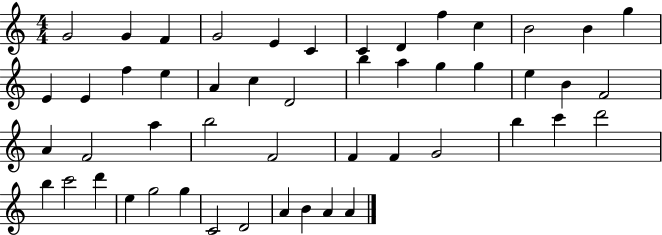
G4/h G4/q F4/q G4/h E4/q C4/q C4/q D4/q F5/q C5/q B4/h B4/q G5/q E4/q E4/q F5/q E5/q A4/q C5/q D4/h B5/q A5/q G5/q G5/q E5/q B4/q F4/h A4/q F4/h A5/q B5/h F4/h F4/q F4/q G4/h B5/q C6/q D6/h B5/q C6/h D6/q E5/q G5/h G5/q C4/h D4/h A4/q B4/q A4/q A4/q